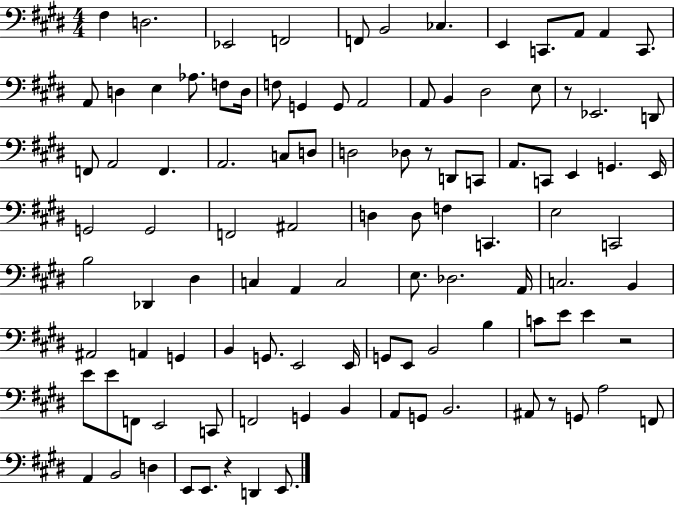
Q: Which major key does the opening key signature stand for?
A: E major